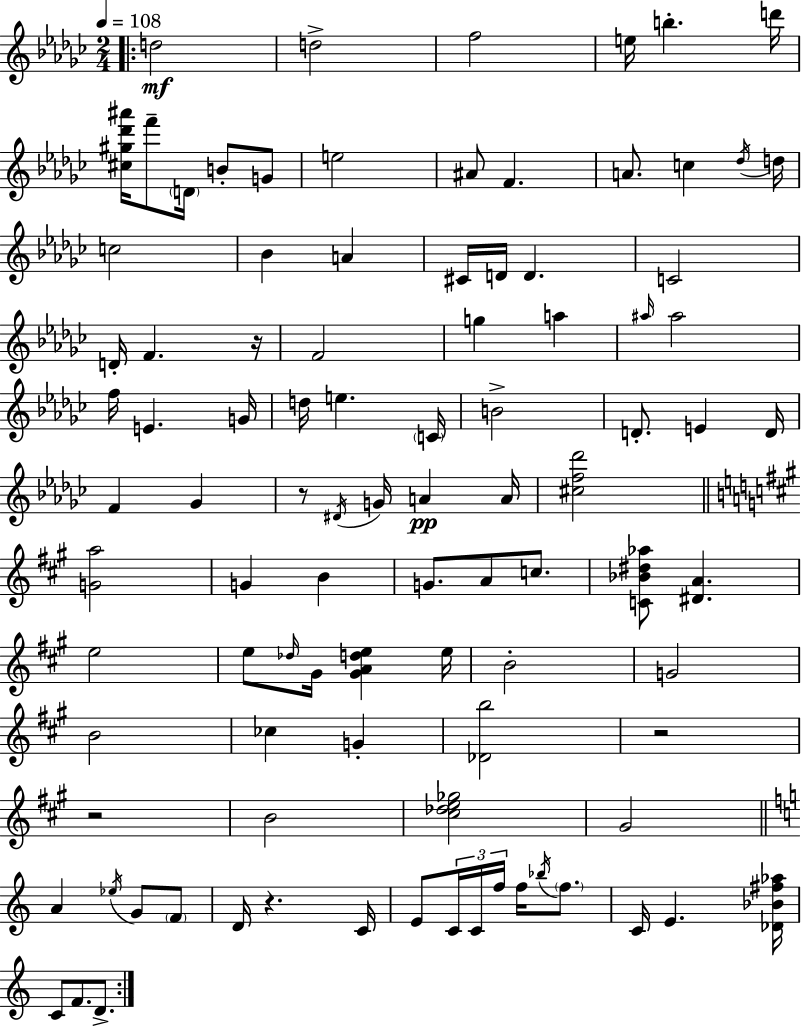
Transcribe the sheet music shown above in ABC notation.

X:1
T:
M:2/4
L:1/8
Q:1/4=108
K:Ebm
|: !mf!=d4 | !accent!=d4 | f4 | =e/2 .=b3 =d'/2 |
[^c^gd'^a']/2 !tenuto!f' =D/2 .=B =G | =e4 | ^A F3 | =A3/2 =c2 {/d/2} =d/2 |
=c4 | B2 =A2 | ^C/2 =D/2 =D3 | =C4 |
.=D/2 F3 z/2 | F4 | =g2 =a2 | {^a/2} ^a4 |
f/2 =E3 =G/2 | =d/2 =e3 =C/2 | !accent!=B4 | .=D3/2 =E2 =D/2 |
F2 G2 | z {/^D/2} =G/2 !pp!=A2 =A/2 | [^cfd']4 ||
K:A
[=Ga]4 | =G2 B2 | =G3/2 A =c3/2 | [=C_B^d_a] [^D=A]3 |
e4 | e {_d/2} G/2 [GA=de]2 e/2 | .B4 | =G4 |
B4 | _c2 .=G2 | [_Db]4 | z4 |
z4 | B4 | [c_de_g]4 | G4 ||
K:C
A2 {/_e/2} G F | D/2 z3 C/2 | E (3C/2 C/2 f/2 f/2 {/_b/2} f3/2 | C/2 E3 [_D_B^f_a]/2 |
C F3/2 !accent!D3/2 :|